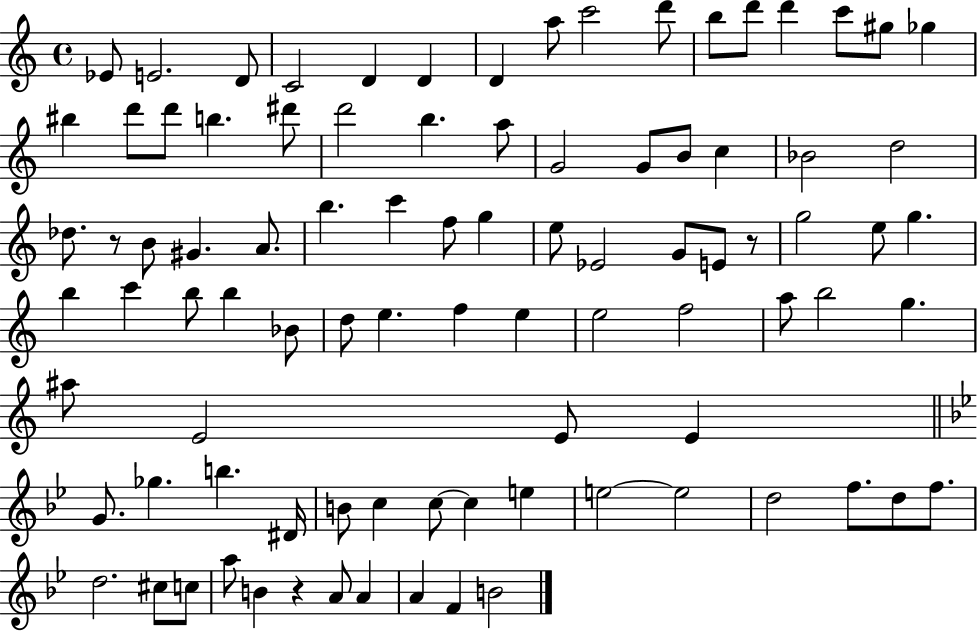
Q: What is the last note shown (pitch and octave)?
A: B4